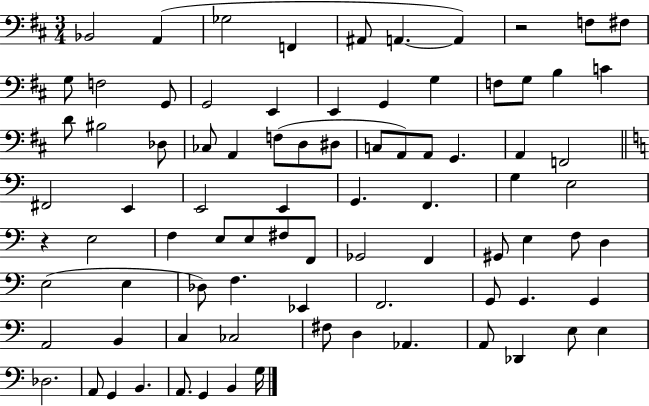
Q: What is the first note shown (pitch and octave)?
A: Bb2